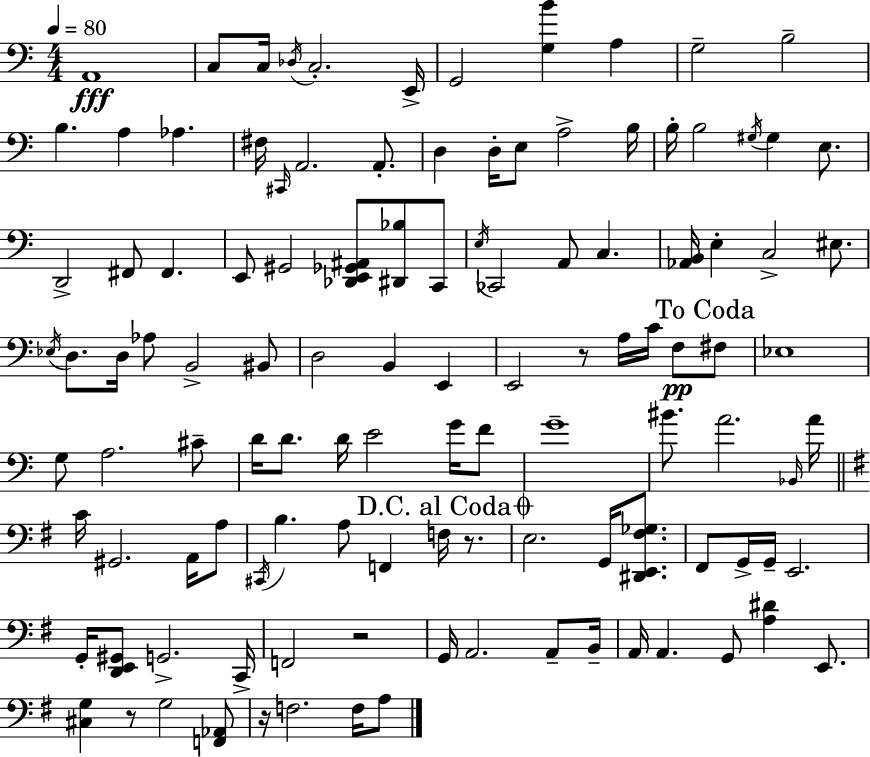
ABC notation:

X:1
T:
M:4/4
L:1/8
Q:1/4=80
K:C clef=bass
!fff!A,,8 | C, C,/2 {/_D,/2} .C,6 !accent!E,,/2 | G,,4 [G,B]2 A,2 | !tenuto!G,4 !tenuto!B,4 |
B,3 A,2 _A,3 | ^F,/2 {^C,,/2} A,,6 .A,,3/2 | D,2 .D,/2 E, !accent!A,4 B,/2 | .B,/2 B,4 {/^G,/2} ^G,2 E,3/2 |
!accent!D,,4 ^F,, ^F,,3 | E,, ^G,,4 [_D,,E,,_G,,^A,,] [^D,,_B,] C,, | {/E,/2} _C,,4 A,, =C,3 | [_A,,B,,]/2 .E,2 !accent!C,4 ^E,3/2 |
{/_E,/2} D,3/2 D,/2 _A, !accent!B,,4 ^B,, | D,4 B,,2 E,,2 | E,,4 z A,/2 C/2 !pp!F, ^F, "^To Coda"| _E,8 |
G, A,6 !tenuto!^C | D/2 D3/2 D/2 E4 G/2 F | !tenuto!G8 | ^B3/2 A6 {_B,,/2} A/2 ||
K:Em clef=bass
C/2 ^G,,6 A,,/2 A, | {/^C,,/2} B,3 A, =F,,2 =F,/2 z3/2 "^D.C. al Coda"| !coda!E,6 G,,/2 [^D,,E,,F,_G,]3/2 | F,, !accent!G,,/2 !tenuto!G,,/2 E,,6 |
.G,,/2 [D,,E,,^G,,] !accent!=G,,6 !accent!C,,/2 | =F,,4 z4 | G,,/2 A,,6 !tenuto!A,, !tenuto!B,,/2 | A,,/2 A,,3 G,, [A,^D]2 E,,3/2 |
[^C,G,]2 z G,4 [=F,,_A,,] | z/2 =F,6 =F,/2 A, |]